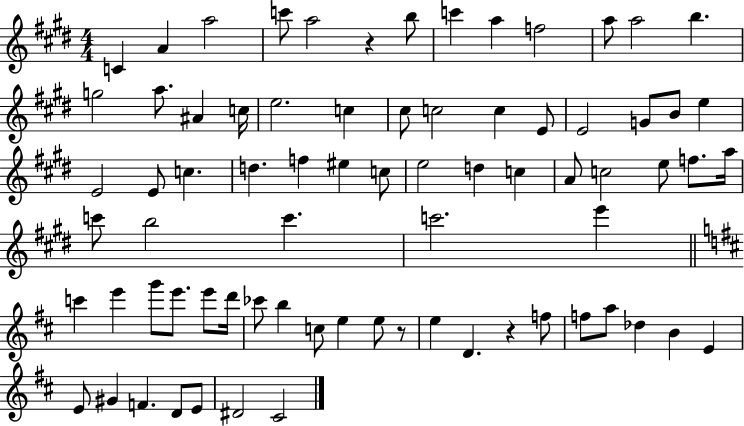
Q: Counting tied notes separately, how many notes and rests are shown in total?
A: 75